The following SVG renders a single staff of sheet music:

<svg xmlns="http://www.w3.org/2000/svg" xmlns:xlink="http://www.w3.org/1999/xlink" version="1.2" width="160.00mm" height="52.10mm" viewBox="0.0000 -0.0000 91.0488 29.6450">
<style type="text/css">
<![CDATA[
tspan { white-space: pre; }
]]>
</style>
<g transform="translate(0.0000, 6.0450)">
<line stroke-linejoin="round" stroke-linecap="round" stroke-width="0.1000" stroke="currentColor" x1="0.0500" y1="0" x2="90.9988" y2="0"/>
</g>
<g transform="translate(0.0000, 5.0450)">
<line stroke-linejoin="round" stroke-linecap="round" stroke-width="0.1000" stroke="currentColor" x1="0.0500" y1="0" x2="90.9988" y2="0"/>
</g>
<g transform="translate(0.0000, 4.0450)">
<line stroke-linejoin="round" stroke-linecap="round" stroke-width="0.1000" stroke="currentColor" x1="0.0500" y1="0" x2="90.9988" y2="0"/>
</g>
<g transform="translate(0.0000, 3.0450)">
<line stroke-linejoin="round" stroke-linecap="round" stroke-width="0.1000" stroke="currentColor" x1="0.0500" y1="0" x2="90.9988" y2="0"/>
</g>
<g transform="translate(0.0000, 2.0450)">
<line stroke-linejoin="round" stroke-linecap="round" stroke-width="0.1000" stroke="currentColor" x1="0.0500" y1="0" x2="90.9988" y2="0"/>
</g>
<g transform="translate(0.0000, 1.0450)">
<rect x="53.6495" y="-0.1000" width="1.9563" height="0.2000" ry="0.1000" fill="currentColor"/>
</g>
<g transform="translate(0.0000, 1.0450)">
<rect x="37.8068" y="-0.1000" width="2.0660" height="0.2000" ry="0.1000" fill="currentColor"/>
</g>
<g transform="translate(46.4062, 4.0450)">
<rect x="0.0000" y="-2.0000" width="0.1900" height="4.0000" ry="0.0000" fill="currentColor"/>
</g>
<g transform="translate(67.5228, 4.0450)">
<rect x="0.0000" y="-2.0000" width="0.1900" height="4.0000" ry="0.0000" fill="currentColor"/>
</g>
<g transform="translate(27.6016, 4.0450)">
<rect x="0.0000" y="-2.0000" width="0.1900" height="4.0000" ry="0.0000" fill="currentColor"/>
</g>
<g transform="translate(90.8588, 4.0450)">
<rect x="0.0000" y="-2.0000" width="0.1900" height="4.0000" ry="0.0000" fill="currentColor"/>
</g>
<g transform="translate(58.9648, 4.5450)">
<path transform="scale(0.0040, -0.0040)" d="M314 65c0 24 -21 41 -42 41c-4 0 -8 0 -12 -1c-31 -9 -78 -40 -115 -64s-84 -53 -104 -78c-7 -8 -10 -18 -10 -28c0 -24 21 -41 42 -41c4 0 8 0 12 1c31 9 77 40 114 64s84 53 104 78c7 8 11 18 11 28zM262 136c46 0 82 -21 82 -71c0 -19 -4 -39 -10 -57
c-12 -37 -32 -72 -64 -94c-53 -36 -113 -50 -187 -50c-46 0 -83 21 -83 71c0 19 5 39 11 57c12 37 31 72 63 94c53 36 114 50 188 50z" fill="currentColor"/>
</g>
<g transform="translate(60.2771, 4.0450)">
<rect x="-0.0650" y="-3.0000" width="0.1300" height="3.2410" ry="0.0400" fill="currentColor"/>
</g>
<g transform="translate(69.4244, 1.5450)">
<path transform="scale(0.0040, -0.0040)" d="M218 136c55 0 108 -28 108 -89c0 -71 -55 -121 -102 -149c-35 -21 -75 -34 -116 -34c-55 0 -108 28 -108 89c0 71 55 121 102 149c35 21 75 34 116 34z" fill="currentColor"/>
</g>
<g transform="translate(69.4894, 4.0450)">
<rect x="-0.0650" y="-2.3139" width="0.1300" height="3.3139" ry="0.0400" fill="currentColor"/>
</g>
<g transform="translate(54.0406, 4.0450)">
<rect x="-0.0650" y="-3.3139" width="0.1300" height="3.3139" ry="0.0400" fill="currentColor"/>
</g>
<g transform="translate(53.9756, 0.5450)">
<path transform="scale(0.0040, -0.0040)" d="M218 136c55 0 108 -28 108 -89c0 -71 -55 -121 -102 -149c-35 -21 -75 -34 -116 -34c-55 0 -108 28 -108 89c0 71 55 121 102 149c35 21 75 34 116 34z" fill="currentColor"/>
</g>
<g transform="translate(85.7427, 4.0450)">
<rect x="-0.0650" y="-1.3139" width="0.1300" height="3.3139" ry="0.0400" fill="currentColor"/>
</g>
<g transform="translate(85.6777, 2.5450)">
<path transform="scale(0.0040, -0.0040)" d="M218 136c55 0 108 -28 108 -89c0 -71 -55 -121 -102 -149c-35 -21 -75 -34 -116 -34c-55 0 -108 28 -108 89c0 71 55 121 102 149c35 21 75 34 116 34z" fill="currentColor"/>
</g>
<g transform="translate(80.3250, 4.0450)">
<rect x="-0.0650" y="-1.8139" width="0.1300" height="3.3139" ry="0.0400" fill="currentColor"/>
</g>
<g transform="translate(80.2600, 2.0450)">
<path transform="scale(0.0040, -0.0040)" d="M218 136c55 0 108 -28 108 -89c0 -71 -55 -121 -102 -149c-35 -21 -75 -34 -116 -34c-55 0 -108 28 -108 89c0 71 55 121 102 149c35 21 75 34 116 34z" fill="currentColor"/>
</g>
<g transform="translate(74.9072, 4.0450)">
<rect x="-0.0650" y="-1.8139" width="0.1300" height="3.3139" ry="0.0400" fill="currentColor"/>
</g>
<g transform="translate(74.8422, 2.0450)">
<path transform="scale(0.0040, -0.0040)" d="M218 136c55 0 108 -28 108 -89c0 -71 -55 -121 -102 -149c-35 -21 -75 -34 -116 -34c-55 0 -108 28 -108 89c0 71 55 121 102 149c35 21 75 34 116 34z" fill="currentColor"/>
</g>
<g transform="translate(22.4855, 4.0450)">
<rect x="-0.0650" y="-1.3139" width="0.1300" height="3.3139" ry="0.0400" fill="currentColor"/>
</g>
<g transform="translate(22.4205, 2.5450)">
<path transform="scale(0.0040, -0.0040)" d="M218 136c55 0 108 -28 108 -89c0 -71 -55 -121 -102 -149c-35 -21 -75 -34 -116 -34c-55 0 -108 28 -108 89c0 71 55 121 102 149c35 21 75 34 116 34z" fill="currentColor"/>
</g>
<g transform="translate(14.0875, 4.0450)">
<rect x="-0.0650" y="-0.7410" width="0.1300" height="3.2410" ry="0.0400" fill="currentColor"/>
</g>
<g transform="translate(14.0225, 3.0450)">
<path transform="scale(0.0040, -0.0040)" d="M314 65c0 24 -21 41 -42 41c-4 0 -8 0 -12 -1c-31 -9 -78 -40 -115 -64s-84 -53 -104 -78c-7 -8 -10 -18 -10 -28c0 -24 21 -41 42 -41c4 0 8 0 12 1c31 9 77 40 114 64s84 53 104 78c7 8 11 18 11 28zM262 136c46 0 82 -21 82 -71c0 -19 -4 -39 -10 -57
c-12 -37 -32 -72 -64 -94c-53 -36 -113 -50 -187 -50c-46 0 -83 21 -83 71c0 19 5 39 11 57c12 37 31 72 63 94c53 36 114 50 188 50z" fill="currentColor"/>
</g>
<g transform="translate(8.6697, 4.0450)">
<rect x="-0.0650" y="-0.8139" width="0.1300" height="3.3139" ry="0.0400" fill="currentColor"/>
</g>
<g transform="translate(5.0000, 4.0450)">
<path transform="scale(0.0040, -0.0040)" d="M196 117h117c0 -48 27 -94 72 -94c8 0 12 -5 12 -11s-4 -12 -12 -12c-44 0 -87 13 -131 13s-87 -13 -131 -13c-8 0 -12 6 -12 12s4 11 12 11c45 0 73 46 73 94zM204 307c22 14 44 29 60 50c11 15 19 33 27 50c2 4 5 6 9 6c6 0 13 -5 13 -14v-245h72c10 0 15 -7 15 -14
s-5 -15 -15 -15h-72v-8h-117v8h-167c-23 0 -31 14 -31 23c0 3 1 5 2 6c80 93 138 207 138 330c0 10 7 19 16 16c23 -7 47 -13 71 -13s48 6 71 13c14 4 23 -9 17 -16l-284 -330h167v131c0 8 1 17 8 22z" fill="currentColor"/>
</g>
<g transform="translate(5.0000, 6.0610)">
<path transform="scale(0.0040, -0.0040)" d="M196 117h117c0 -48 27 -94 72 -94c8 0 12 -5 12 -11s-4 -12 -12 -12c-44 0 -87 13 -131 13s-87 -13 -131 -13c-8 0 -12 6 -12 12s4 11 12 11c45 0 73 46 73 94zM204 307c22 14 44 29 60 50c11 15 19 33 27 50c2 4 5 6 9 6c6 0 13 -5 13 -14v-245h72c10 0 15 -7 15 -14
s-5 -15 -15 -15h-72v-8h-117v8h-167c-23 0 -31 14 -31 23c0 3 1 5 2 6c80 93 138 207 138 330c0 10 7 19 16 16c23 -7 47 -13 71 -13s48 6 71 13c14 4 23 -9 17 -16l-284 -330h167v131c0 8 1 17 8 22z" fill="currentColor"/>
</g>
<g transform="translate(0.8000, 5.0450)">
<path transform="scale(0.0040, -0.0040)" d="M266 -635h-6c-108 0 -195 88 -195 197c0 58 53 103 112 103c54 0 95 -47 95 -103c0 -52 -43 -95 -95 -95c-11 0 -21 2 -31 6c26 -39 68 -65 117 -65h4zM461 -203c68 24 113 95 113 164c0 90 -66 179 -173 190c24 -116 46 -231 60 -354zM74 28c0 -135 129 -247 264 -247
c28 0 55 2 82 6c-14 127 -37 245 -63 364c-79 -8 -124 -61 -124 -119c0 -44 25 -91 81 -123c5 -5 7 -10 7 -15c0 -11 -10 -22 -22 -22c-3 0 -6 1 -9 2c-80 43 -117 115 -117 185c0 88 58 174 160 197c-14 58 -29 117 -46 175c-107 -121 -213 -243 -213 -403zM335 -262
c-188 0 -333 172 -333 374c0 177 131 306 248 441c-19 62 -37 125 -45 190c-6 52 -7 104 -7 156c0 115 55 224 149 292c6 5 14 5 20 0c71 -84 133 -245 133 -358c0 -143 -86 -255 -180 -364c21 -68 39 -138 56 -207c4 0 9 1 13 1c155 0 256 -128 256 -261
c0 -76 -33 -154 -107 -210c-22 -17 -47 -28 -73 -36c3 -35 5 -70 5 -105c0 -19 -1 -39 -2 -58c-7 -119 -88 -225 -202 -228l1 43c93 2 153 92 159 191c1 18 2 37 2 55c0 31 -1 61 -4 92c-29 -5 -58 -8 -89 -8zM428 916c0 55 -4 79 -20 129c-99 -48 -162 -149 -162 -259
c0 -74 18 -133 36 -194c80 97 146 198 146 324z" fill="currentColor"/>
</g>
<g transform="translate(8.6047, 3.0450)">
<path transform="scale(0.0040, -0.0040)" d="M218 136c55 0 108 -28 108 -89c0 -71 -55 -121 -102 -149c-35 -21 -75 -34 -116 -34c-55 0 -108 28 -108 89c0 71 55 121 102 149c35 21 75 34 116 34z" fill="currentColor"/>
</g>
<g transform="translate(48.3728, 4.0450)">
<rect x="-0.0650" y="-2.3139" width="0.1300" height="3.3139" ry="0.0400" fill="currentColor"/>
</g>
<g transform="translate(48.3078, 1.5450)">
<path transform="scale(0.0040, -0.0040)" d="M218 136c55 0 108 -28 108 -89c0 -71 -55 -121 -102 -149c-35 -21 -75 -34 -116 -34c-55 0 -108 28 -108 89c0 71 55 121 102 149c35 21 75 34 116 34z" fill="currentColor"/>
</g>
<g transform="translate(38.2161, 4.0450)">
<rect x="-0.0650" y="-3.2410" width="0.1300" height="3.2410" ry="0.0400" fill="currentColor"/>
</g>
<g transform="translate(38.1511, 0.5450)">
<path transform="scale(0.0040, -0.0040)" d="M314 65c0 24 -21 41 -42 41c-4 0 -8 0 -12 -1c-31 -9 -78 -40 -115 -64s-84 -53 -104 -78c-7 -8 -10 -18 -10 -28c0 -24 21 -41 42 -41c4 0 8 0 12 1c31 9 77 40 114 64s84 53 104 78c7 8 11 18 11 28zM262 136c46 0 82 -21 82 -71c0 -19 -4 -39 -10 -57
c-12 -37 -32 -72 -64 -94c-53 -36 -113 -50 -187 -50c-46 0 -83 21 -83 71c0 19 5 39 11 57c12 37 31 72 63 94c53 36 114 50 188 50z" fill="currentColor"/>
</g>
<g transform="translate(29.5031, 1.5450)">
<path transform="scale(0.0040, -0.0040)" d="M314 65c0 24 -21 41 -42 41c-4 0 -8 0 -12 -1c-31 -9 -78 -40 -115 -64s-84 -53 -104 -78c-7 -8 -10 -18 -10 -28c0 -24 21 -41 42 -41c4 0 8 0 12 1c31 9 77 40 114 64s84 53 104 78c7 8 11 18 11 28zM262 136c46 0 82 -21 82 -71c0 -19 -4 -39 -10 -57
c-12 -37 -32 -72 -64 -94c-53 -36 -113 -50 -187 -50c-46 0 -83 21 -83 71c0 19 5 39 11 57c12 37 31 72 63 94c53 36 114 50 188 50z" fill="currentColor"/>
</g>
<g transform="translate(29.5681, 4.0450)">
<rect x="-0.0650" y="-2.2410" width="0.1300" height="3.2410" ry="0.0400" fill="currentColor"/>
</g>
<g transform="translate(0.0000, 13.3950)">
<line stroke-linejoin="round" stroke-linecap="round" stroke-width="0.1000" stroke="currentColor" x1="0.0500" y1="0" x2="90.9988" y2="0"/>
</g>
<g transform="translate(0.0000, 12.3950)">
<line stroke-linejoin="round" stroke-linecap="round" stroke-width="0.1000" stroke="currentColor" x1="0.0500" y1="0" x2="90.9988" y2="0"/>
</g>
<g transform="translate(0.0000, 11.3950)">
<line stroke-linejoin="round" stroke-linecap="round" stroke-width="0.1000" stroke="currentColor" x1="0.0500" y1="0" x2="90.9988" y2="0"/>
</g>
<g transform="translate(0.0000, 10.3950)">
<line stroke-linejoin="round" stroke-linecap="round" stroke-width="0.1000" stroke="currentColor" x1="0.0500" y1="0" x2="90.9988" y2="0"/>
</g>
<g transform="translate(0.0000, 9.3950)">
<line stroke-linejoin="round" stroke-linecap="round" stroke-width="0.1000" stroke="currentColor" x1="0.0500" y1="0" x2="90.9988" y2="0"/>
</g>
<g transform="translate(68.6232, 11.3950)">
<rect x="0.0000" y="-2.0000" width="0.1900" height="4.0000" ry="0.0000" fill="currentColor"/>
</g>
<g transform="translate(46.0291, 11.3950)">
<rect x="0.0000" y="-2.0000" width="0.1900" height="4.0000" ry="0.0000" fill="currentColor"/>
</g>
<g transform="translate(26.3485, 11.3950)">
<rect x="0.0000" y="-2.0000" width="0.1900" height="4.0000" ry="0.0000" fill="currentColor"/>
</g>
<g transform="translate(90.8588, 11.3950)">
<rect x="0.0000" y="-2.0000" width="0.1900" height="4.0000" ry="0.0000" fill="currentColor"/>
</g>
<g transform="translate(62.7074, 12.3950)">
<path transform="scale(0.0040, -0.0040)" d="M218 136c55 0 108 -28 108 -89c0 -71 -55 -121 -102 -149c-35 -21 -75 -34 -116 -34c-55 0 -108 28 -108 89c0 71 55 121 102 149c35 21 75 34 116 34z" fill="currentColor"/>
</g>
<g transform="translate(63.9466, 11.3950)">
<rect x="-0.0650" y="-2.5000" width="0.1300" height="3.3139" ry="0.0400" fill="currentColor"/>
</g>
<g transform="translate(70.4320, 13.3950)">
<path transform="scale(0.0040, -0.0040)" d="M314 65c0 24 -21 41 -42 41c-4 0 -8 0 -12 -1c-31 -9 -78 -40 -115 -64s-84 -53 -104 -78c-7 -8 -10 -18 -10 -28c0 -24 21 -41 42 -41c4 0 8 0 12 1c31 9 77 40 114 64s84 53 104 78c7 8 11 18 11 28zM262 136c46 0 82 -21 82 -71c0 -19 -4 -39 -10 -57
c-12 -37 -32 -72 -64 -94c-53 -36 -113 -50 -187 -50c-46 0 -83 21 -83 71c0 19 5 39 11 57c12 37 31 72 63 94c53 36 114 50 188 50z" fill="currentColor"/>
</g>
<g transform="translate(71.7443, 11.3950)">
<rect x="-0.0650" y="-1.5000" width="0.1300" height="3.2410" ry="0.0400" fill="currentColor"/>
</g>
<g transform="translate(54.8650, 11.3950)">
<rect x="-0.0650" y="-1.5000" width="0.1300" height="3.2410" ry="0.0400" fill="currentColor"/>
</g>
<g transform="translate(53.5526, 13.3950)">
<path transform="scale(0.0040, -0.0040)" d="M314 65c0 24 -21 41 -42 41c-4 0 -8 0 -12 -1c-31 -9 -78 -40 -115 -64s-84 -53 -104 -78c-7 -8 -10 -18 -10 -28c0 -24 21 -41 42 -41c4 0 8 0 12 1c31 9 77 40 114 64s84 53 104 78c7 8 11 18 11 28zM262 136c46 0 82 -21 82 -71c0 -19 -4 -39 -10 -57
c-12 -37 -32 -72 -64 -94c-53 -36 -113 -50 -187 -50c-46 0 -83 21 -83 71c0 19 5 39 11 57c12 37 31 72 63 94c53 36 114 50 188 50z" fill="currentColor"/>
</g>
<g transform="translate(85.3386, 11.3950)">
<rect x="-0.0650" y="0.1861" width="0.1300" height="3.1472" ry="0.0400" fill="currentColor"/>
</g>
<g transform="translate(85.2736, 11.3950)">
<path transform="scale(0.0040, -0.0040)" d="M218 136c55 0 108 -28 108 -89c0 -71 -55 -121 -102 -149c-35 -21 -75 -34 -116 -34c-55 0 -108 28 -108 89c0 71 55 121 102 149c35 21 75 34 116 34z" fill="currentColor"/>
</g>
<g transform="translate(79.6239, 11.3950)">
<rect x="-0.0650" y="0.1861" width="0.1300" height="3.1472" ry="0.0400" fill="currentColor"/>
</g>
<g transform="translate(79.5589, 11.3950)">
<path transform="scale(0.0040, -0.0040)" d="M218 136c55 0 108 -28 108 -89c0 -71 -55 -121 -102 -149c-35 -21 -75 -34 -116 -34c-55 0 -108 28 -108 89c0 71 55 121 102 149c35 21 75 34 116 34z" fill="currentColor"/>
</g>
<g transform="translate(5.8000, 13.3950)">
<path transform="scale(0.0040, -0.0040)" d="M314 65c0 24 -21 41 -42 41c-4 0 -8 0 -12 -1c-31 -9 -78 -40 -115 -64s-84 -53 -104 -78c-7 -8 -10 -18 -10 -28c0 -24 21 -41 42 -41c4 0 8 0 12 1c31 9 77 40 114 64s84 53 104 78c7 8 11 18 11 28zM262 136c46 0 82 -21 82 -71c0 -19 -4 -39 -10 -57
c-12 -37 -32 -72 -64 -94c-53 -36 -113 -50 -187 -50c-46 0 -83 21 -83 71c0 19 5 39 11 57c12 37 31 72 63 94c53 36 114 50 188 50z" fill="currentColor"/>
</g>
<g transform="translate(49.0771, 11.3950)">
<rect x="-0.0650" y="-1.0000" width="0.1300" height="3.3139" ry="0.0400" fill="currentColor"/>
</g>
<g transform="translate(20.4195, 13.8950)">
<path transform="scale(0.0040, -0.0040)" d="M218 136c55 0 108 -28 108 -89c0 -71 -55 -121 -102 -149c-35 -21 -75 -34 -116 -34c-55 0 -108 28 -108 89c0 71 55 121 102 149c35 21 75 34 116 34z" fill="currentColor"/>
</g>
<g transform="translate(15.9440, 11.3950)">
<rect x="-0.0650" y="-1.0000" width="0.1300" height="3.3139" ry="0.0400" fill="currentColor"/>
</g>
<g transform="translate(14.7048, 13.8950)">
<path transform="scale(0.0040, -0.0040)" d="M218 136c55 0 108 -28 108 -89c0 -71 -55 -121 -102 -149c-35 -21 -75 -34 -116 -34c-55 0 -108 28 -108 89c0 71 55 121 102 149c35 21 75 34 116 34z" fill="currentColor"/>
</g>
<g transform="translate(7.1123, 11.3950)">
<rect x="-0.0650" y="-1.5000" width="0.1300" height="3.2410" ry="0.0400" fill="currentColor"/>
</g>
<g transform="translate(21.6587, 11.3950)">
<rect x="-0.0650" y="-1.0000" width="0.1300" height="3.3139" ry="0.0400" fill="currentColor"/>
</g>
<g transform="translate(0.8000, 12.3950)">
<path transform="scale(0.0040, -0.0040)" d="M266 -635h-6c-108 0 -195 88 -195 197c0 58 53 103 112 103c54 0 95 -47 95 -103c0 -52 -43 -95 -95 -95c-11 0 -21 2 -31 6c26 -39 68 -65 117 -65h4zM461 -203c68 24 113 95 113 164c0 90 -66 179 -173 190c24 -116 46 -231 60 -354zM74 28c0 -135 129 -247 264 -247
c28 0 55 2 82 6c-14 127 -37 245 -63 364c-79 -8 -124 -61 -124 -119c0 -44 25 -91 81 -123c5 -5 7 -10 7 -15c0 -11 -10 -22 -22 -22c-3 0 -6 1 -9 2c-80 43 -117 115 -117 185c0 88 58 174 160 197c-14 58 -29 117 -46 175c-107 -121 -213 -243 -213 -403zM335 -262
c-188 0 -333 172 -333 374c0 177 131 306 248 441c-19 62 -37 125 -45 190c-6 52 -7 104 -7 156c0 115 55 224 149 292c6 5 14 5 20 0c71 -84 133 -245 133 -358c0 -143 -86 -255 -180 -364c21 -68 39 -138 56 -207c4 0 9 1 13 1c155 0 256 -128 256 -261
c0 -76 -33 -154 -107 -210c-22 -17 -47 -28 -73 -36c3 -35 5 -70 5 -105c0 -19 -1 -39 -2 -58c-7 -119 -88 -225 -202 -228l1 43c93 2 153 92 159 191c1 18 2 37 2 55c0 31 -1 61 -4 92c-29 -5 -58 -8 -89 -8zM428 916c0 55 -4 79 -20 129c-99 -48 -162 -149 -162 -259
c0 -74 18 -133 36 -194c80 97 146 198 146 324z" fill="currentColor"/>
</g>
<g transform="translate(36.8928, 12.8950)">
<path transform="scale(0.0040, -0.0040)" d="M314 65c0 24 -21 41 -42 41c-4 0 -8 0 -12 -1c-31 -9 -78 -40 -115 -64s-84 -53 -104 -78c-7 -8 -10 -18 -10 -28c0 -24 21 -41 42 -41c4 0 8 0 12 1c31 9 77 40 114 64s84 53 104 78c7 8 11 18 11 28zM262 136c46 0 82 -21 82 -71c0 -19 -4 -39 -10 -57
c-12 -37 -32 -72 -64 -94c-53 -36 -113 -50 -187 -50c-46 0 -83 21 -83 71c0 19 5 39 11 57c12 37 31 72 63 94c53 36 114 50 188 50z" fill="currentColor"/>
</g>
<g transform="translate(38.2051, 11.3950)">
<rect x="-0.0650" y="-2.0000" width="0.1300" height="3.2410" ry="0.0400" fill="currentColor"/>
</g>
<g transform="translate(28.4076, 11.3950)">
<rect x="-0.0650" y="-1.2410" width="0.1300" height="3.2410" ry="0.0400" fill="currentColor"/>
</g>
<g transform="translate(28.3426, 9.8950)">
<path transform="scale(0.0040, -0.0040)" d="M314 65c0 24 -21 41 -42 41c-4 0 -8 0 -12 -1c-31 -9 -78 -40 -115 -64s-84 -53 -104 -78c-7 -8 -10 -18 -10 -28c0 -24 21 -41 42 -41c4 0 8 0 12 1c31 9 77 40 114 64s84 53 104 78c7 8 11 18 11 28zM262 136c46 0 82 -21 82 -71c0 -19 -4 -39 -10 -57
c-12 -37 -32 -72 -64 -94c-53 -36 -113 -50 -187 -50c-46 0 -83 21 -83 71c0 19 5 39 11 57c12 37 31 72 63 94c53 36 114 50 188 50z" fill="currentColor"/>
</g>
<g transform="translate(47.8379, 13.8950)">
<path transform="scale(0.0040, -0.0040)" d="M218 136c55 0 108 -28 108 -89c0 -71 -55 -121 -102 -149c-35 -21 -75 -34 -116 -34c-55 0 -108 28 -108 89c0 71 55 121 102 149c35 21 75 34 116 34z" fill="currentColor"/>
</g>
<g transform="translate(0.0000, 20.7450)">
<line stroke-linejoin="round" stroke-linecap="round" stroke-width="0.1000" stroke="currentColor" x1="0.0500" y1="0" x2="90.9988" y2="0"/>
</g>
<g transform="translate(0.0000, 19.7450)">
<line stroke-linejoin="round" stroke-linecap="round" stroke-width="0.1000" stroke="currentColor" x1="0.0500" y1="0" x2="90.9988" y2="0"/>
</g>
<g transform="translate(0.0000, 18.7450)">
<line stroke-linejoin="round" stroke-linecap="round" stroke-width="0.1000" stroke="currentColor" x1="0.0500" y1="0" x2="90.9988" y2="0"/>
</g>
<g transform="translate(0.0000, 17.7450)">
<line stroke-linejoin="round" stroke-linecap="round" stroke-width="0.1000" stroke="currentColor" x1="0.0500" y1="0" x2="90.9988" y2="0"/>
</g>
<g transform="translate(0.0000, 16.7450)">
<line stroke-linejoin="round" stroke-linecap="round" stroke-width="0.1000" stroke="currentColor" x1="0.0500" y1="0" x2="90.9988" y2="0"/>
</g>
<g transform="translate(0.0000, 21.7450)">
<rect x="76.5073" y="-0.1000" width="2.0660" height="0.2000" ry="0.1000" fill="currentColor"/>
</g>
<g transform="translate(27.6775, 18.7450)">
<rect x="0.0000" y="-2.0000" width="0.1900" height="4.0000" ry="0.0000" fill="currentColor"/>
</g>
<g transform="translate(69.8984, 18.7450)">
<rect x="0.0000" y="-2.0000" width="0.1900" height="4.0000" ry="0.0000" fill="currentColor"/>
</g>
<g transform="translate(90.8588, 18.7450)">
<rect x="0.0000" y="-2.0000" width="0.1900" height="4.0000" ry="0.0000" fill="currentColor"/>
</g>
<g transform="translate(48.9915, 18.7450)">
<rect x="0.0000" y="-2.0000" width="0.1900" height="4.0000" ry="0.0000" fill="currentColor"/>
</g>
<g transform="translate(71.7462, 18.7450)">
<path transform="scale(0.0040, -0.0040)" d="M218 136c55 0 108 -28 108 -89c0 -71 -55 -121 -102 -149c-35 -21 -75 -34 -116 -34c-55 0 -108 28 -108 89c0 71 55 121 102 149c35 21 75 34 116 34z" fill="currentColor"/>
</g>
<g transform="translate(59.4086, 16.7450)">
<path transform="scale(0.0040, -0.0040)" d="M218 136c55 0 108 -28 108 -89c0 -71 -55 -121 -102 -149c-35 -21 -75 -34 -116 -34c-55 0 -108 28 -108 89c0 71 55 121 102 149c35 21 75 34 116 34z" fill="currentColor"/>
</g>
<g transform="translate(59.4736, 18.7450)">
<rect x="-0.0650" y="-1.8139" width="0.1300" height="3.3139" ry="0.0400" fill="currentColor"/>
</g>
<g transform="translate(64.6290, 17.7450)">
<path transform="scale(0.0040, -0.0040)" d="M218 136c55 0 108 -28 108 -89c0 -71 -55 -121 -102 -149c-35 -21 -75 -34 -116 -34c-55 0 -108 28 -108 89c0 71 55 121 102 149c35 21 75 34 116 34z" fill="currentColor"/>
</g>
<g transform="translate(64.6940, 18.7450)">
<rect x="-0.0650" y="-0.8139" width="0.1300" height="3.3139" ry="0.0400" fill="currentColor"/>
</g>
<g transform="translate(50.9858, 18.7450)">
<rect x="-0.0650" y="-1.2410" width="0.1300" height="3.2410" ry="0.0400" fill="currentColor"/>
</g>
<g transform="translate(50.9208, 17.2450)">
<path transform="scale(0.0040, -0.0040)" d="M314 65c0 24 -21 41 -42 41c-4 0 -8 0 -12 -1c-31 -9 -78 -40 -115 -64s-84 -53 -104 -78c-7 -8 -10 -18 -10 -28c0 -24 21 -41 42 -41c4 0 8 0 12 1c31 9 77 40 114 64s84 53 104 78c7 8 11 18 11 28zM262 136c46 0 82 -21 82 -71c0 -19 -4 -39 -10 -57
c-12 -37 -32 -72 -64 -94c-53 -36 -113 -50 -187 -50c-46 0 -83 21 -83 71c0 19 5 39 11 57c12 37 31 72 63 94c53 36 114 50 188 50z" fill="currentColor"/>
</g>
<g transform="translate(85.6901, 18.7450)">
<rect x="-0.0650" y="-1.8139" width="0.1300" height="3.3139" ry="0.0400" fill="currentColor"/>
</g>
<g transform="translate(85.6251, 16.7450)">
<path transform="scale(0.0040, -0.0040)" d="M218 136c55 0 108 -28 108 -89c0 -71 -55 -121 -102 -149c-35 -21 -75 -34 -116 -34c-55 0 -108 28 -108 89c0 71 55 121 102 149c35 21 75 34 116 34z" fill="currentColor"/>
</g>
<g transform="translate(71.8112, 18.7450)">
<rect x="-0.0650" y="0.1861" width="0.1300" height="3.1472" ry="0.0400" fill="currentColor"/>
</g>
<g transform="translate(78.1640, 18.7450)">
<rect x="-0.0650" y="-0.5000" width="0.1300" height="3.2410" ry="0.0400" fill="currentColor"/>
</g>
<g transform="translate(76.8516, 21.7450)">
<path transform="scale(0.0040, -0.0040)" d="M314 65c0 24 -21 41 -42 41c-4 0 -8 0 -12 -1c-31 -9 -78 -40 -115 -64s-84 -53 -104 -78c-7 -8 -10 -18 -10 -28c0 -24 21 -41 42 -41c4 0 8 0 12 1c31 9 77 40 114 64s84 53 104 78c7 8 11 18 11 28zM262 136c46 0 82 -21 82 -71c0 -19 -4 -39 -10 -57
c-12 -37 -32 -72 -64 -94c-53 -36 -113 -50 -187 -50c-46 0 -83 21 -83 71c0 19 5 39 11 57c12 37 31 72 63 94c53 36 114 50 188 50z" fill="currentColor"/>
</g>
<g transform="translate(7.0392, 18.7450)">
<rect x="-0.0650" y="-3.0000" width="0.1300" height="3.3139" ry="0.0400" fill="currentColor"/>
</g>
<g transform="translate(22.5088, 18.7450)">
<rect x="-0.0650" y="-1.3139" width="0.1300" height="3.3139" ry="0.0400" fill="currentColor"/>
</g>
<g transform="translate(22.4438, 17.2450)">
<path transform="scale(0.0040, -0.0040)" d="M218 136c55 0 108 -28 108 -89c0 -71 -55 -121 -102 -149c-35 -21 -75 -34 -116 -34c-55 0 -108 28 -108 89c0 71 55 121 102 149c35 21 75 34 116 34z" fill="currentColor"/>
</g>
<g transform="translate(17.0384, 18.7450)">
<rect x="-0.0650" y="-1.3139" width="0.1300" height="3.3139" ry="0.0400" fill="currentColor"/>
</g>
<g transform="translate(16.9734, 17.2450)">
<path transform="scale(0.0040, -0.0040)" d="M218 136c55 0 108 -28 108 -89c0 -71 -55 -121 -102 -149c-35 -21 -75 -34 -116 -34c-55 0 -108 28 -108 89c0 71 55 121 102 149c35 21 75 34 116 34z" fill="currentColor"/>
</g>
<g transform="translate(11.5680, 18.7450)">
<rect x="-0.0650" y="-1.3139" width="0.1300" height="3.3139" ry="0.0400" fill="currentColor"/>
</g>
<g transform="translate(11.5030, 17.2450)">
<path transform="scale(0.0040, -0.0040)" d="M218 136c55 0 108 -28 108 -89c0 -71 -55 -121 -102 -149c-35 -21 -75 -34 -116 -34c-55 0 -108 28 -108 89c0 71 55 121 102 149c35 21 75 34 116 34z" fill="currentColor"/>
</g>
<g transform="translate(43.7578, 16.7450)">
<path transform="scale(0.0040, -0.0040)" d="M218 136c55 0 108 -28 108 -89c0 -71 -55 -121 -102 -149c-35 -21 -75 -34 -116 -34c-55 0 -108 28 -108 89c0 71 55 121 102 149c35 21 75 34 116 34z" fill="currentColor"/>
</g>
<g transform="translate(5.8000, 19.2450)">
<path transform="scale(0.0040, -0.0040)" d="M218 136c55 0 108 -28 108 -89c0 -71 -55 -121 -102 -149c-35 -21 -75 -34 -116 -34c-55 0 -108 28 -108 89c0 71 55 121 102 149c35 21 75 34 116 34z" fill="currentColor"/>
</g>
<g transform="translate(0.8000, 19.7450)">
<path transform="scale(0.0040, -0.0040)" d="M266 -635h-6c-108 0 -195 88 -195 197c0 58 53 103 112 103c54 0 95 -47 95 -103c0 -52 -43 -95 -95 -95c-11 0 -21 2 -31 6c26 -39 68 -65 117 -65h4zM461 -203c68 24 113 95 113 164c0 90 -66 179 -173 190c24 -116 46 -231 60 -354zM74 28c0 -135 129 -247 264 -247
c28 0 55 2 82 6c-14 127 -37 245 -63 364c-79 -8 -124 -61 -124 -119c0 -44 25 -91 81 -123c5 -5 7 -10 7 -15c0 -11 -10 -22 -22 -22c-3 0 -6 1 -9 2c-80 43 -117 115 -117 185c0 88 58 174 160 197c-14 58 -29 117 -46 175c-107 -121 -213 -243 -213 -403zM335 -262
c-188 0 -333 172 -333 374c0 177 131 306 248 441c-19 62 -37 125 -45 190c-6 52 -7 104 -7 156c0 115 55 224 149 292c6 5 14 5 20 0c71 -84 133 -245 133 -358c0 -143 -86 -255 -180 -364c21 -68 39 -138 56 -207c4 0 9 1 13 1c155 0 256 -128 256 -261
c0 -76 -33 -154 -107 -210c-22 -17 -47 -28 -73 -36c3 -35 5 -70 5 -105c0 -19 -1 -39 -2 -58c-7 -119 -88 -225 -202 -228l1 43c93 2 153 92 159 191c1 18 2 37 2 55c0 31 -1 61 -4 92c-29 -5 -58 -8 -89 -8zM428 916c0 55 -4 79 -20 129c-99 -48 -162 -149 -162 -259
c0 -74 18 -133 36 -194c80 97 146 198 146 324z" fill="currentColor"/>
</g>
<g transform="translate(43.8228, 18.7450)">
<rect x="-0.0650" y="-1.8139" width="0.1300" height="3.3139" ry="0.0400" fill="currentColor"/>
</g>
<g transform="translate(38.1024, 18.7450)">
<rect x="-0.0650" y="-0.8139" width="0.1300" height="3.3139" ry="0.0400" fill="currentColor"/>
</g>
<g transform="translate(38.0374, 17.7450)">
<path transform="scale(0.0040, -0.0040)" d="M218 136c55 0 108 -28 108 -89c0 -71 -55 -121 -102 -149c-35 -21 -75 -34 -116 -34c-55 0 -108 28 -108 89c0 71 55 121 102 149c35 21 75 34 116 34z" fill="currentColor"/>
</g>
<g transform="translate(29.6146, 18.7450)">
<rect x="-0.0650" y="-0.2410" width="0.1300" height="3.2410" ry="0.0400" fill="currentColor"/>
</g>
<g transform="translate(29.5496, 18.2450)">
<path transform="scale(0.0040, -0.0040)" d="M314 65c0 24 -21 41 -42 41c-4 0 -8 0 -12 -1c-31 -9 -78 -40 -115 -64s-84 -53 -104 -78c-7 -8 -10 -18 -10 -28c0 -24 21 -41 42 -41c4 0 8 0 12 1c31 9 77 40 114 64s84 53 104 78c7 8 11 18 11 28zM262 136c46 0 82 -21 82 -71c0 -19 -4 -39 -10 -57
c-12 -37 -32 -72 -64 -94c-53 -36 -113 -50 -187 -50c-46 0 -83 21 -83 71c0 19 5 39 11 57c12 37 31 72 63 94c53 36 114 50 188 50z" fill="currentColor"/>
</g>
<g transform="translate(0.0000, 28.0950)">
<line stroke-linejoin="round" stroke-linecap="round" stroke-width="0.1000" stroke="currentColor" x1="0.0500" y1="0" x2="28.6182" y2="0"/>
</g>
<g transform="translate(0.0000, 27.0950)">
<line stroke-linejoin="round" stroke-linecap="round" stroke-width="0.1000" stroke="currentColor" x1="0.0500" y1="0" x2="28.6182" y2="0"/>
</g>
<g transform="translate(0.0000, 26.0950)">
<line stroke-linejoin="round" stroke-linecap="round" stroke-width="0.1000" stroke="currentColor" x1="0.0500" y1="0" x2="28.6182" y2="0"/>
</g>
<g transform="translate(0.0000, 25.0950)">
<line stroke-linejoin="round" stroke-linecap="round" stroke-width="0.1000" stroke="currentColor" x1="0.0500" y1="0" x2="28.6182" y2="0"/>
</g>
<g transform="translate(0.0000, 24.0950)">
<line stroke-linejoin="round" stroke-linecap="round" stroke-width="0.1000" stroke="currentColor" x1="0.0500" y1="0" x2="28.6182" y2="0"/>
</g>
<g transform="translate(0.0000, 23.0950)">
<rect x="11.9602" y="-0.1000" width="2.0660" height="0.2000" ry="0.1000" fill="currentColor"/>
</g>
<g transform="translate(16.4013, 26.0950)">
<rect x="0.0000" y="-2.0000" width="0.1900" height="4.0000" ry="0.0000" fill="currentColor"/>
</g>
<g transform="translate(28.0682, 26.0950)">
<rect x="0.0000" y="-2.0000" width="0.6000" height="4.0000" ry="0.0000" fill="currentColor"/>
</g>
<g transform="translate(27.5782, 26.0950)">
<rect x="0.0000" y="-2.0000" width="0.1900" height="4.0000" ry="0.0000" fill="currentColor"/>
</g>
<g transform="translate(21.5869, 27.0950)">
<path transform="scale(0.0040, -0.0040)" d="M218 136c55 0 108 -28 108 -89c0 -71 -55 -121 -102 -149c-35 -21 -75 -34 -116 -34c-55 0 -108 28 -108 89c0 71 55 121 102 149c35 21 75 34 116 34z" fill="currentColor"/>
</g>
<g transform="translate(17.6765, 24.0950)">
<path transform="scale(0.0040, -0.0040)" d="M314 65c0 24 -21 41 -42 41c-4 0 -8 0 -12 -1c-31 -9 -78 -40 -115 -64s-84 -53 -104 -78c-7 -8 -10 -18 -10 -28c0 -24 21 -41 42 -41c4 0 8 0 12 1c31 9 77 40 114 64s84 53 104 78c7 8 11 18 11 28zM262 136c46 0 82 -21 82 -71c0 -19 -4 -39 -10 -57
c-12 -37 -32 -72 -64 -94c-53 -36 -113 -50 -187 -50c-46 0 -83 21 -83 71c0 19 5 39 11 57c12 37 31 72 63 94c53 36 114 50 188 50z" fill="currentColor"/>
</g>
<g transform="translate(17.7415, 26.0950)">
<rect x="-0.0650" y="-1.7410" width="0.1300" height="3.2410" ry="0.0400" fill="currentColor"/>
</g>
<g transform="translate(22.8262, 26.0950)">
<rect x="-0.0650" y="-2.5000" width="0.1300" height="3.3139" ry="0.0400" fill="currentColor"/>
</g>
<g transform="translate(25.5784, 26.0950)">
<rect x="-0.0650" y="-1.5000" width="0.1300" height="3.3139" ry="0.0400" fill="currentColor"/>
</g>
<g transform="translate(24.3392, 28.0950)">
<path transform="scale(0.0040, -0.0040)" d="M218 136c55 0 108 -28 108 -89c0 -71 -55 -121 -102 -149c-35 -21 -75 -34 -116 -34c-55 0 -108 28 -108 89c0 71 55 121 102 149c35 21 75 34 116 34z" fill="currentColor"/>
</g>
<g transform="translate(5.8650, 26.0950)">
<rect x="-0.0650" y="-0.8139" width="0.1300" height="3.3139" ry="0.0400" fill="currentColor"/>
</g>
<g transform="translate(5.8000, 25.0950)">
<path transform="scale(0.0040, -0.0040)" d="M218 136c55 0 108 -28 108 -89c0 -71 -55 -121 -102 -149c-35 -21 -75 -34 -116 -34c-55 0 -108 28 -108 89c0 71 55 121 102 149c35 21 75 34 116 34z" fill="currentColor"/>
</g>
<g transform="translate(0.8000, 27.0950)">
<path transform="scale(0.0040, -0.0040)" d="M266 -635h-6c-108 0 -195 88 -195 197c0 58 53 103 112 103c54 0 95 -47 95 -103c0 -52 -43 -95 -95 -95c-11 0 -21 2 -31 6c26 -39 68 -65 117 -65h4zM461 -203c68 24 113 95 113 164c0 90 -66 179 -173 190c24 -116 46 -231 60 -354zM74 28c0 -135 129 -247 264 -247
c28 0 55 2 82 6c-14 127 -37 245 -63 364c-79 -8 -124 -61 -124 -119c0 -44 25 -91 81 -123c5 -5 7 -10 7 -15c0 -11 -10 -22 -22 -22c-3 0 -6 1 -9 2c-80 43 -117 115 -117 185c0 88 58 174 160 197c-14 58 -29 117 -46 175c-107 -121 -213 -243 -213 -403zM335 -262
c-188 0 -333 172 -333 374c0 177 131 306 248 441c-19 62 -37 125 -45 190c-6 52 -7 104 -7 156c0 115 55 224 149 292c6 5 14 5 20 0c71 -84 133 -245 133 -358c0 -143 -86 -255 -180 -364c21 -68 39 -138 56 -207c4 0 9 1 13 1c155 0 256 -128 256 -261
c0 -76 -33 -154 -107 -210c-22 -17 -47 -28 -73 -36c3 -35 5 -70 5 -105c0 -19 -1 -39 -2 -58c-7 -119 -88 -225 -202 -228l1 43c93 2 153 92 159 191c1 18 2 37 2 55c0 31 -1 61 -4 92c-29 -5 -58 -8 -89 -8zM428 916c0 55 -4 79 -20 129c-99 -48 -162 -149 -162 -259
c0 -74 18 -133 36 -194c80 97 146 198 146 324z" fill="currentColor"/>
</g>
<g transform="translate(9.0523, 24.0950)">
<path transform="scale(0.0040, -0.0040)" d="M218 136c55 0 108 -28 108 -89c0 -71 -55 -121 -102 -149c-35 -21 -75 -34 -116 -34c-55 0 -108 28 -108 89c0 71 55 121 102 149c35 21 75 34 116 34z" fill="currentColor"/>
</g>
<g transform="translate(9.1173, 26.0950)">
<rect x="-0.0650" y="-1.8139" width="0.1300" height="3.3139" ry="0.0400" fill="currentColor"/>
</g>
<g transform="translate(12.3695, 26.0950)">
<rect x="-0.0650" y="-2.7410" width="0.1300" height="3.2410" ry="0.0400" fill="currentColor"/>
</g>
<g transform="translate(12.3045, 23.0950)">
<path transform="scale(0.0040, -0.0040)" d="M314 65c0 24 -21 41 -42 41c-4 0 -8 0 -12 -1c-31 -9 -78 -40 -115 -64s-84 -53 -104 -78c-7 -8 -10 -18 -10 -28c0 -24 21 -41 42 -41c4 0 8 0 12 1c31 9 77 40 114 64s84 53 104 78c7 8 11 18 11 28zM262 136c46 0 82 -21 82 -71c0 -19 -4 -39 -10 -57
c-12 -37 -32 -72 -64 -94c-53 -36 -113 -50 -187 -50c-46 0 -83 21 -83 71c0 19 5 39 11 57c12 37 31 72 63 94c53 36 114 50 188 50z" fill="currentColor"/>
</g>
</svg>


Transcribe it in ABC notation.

X:1
T:
M:4/4
L:1/8
K:C
d2 d4 e2 | g4 b4 | g2 b2 A4 | g2 f2 f2 e2 |
E4 D2 D2 | e4 F4 | D2 E4 G2 | E4 B2 B2 |
A2 e2 e2 e2 | c4 d2 f2 | e4 f2 d2 | B2 C4 f2 |
d2 f2 a4 | f4 G2 E2 |]